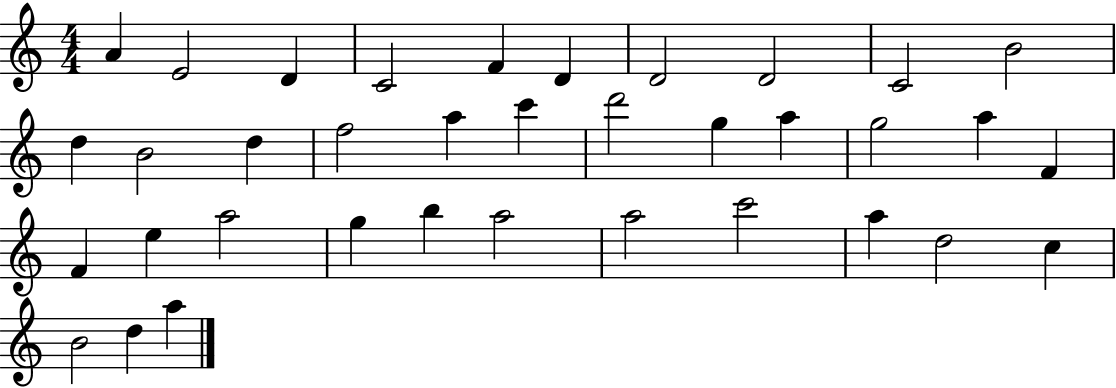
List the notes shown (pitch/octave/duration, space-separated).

A4/q E4/h D4/q C4/h F4/q D4/q D4/h D4/h C4/h B4/h D5/q B4/h D5/q F5/h A5/q C6/q D6/h G5/q A5/q G5/h A5/q F4/q F4/q E5/q A5/h G5/q B5/q A5/h A5/h C6/h A5/q D5/h C5/q B4/h D5/q A5/q